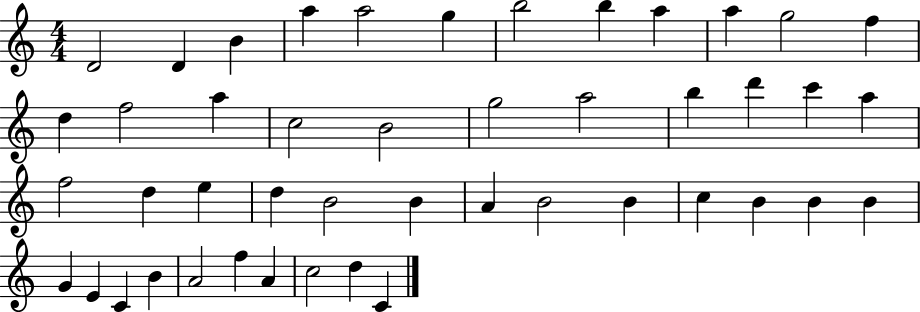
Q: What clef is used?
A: treble